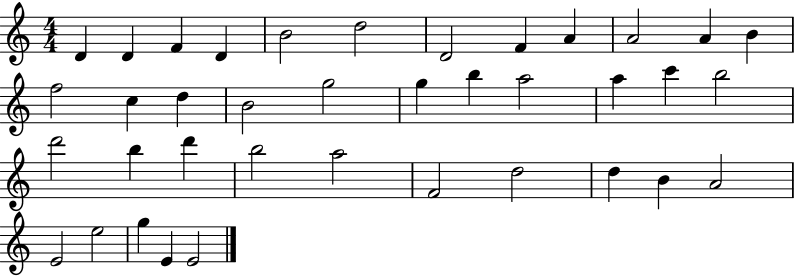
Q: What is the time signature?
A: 4/4